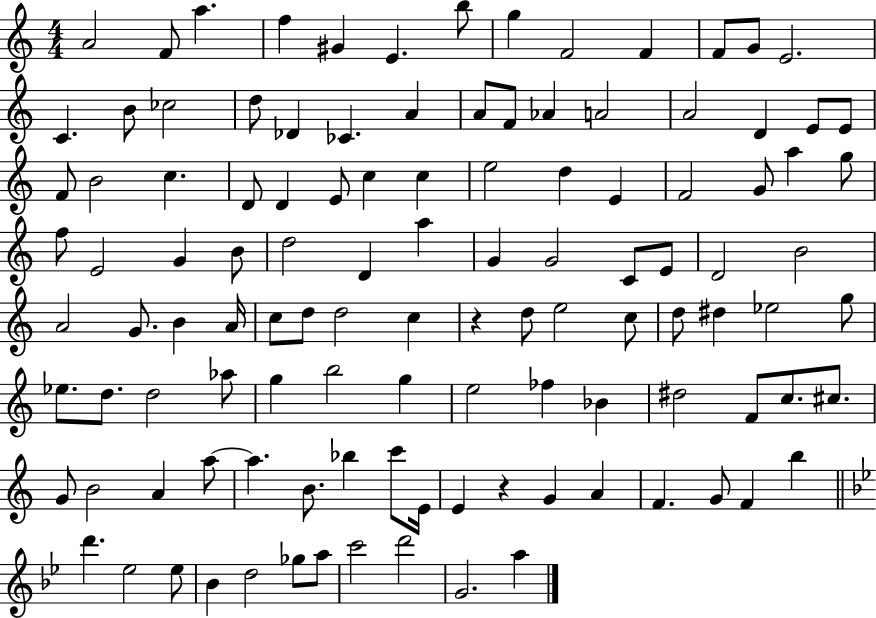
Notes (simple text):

A4/h F4/e A5/q. F5/q G#4/q E4/q. B5/e G5/q F4/h F4/q F4/e G4/e E4/h. C4/q. B4/e Cb5/h D5/e Db4/q Cb4/q. A4/q A4/e F4/e Ab4/q A4/h A4/h D4/q E4/e E4/e F4/e B4/h C5/q. D4/e D4/q E4/e C5/q C5/q E5/h D5/q E4/q F4/h G4/e A5/q G5/e F5/e E4/h G4/q B4/e D5/h D4/q A5/q G4/q G4/h C4/e E4/e D4/h B4/h A4/h G4/e. B4/q A4/s C5/e D5/e D5/h C5/q R/q D5/e E5/h C5/e D5/e D#5/q Eb5/h G5/e Eb5/e. D5/e. D5/h Ab5/e G5/q B5/h G5/q E5/h Fb5/q Bb4/q D#5/h F4/e C5/e. C#5/e. G4/e B4/h A4/q A5/e A5/q. B4/e. Bb5/q C6/e E4/s E4/q R/q G4/q A4/q F4/q. G4/e F4/q B5/q D6/q. Eb5/h Eb5/e Bb4/q D5/h Gb5/e A5/e C6/h D6/h G4/h. A5/q